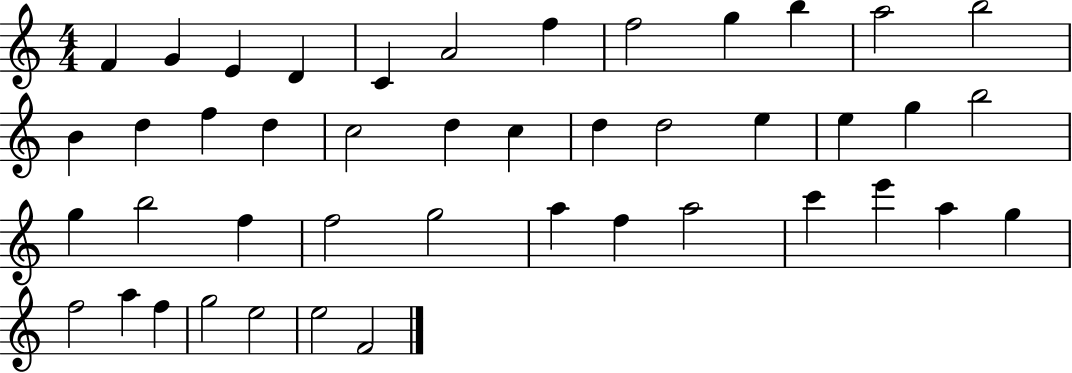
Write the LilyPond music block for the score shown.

{
  \clef treble
  \numericTimeSignature
  \time 4/4
  \key c \major
  f'4 g'4 e'4 d'4 | c'4 a'2 f''4 | f''2 g''4 b''4 | a''2 b''2 | \break b'4 d''4 f''4 d''4 | c''2 d''4 c''4 | d''4 d''2 e''4 | e''4 g''4 b''2 | \break g''4 b''2 f''4 | f''2 g''2 | a''4 f''4 a''2 | c'''4 e'''4 a''4 g''4 | \break f''2 a''4 f''4 | g''2 e''2 | e''2 f'2 | \bar "|."
}